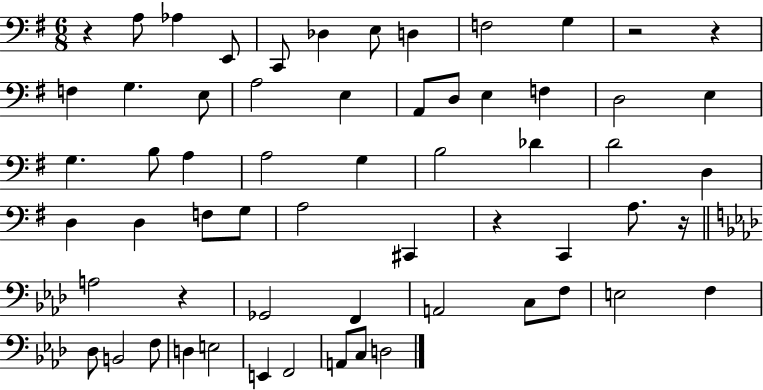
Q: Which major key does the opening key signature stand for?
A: G major